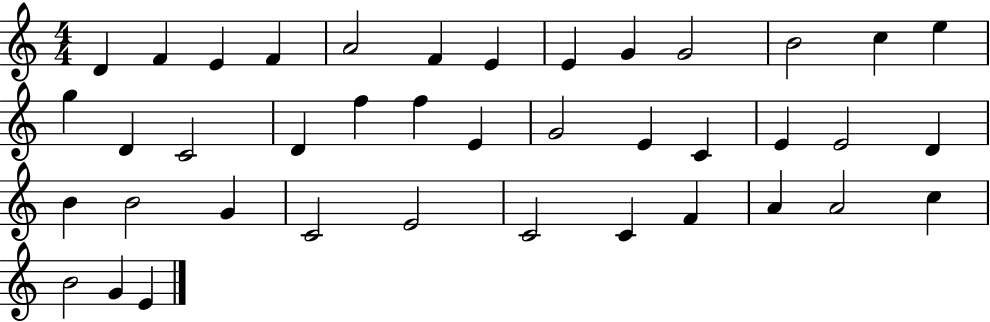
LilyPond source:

{
  \clef treble
  \numericTimeSignature
  \time 4/4
  \key c \major
  d'4 f'4 e'4 f'4 | a'2 f'4 e'4 | e'4 g'4 g'2 | b'2 c''4 e''4 | \break g''4 d'4 c'2 | d'4 f''4 f''4 e'4 | g'2 e'4 c'4 | e'4 e'2 d'4 | \break b'4 b'2 g'4 | c'2 e'2 | c'2 c'4 f'4 | a'4 a'2 c''4 | \break b'2 g'4 e'4 | \bar "|."
}